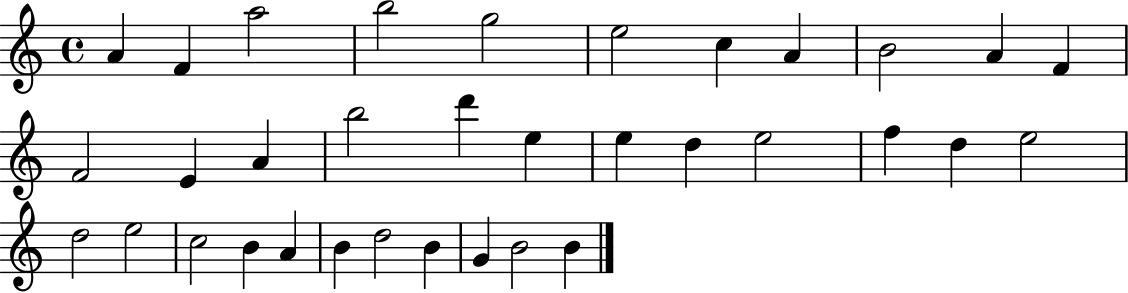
A4/q F4/q A5/h B5/h G5/h E5/h C5/q A4/q B4/h A4/q F4/q F4/h E4/q A4/q B5/h D6/q E5/q E5/q D5/q E5/h F5/q D5/q E5/h D5/h E5/h C5/h B4/q A4/q B4/q D5/h B4/q G4/q B4/h B4/q